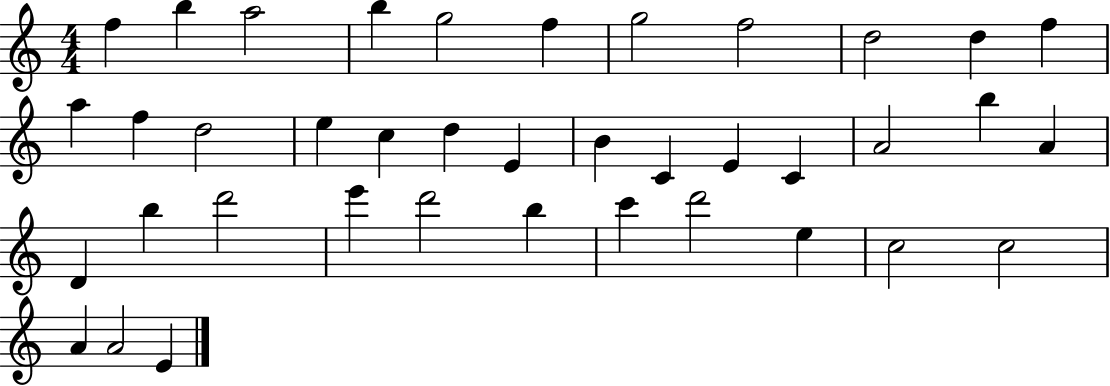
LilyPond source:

{
  \clef treble
  \numericTimeSignature
  \time 4/4
  \key c \major
  f''4 b''4 a''2 | b''4 g''2 f''4 | g''2 f''2 | d''2 d''4 f''4 | \break a''4 f''4 d''2 | e''4 c''4 d''4 e'4 | b'4 c'4 e'4 c'4 | a'2 b''4 a'4 | \break d'4 b''4 d'''2 | e'''4 d'''2 b''4 | c'''4 d'''2 e''4 | c''2 c''2 | \break a'4 a'2 e'4 | \bar "|."
}